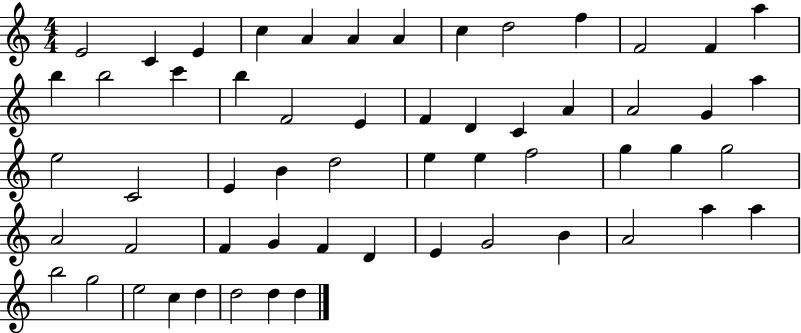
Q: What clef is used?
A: treble